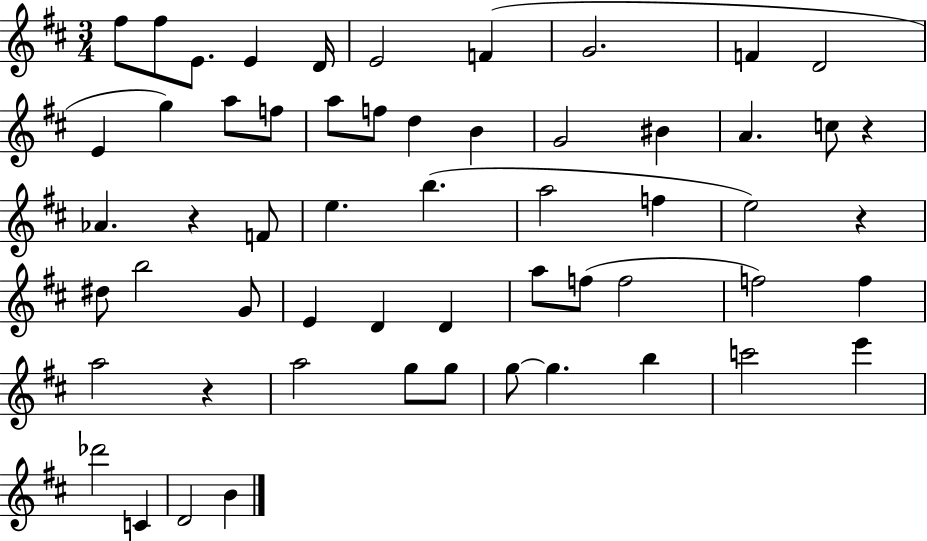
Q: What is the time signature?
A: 3/4